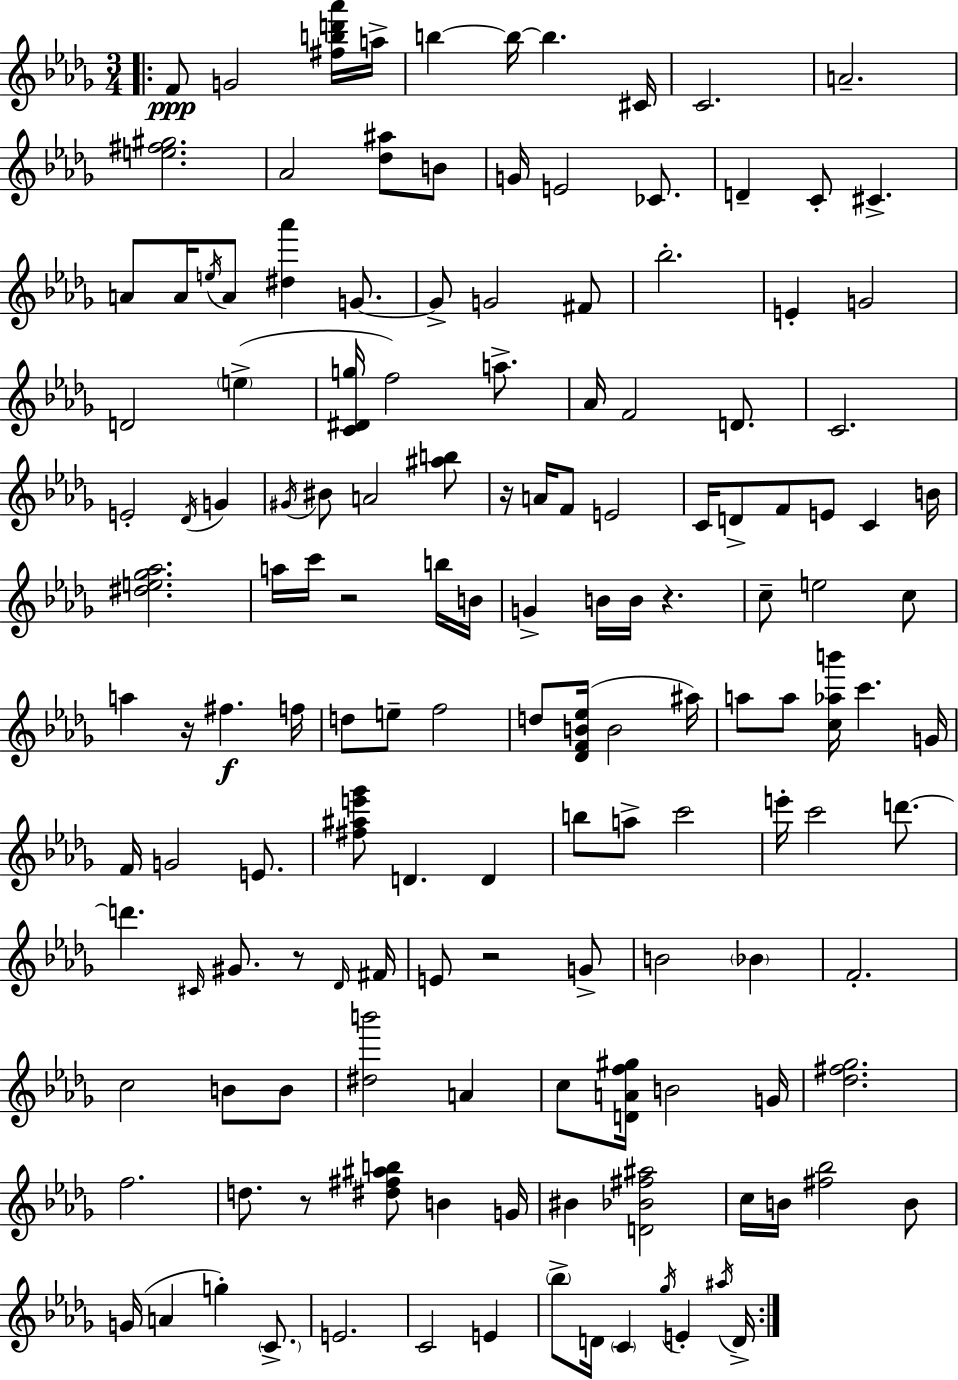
{
  \clef treble
  \numericTimeSignature
  \time 3/4
  \key bes \minor
  \repeat volta 2 { \bar ".|:" f'8\ppp g'2 <fis'' b'' d''' aes'''>16 a''16-> | b''4~ b''16~ b''4. cis'16 | c'2. | a'2.-- | \break <e'' fis'' gis''>2. | aes'2 <des'' ais''>8 b'8 | g'16 e'2 ces'8. | d'4-- c'8-. cis'4.-> | \break a'8 a'16 \acciaccatura { e''16 } a'8 <dis'' aes'''>4 g'8.~ | g'8-> g'2 fis'8 | bes''2.-. | e'4-. g'2 | \break d'2 \parenthesize e''4->( | <c' dis' g''>16 f''2) a''8.-> | aes'16 f'2 d'8. | c'2. | \break e'2-. \acciaccatura { des'16 } g'4 | \acciaccatura { gis'16 } bis'8 a'2 <ais'' b''>8 | r16 a'16 f'8 e'2 | c'16 d'8-> f'8 e'8 c'4 b'16 | \break <dis'' e'' ges'' aes''>2. | a''16 c'''16 r2 b''16 b'16 | g'4-> b'16 b'16 r4. | c''8-- e''2 c''8 | \break a''4 r16 fis''4.\f f''16 | d''8 e''8-- f''2 | d''8 <des' f' b' ees''>16( b'2 ais''16) | a''8 a''8 <c'' aes'' b'''>16 c'''4. g'16 | \break f'16 g'2 e'8. | <fis'' ais'' e''' ges'''>8 d'4. d'4 | b''8 a''8-> c'''2 | e'''16-. c'''2 d'''8.~ | \break d'''4. \grace { cis'16 } gis'8. r8 \grace { des'16 } fis'16 | e'8 r2 g'8-> | b'2 \parenthesize bes'4 | f'2.-. | \break c''2 b'8 b'8 | <dis'' b'''>2 a'4 | c''8 <d' a' f'' gis''>16 b'2 g'16 | <des'' fis'' ges''>2. | \break f''2. | d''8. r8 <dis'' fis'' ais'' b''>8 b'4 g'16 | bis'4 <d' bes' fis'' ais''>2 | c''16 b'16 <fis'' bes''>2 b'8 | \break g'16( a'4 g''4-.) \parenthesize c'8.-> | e'2. | c'2 e'4 | \parenthesize bes''8-> d'16 \parenthesize c'4 \acciaccatura { ges''16 } e'4-. \acciaccatura { ais''16 } d'16-> | \break }
}